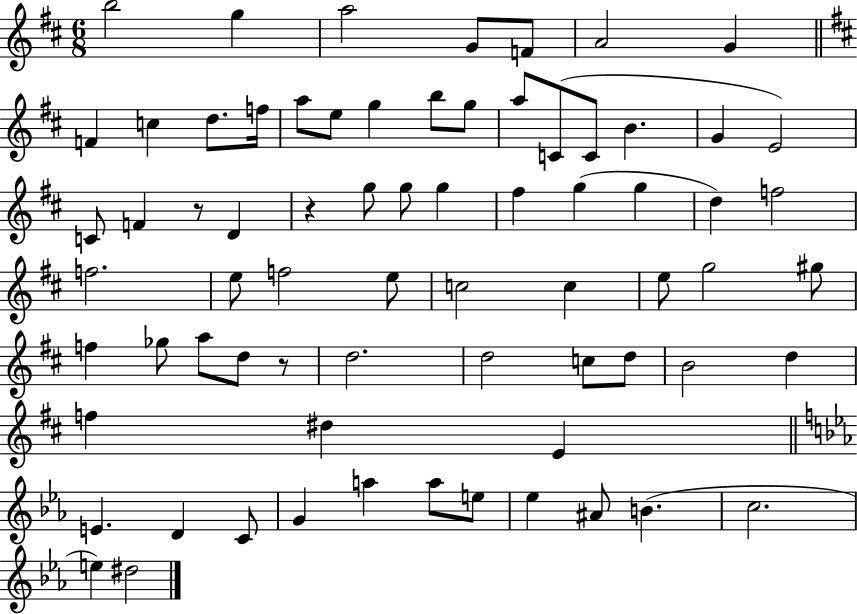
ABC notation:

X:1
T:
M:6/8
L:1/8
K:D
b4 g2 | a4 G =F | A4 G2 ||
K:Bm
=F2 =c2 d3/2 =f/2 | a e g2 b g | a (=C =C B3 | G2 E4) |
=C =F2 z D2 | z2 g g g2 | f2 (g2 g2 | d2) =f4 |
=f6 | e =f4 e | =c4 =c2 | e g4 ^g |
=f2 _g a d z | d6 | d4 =c d | B4 d2 |
=f2 ^d2 E2 ||
K:Eb
=E3 D2 C | G2 =a2 =a =e | e2 ^A (=B3 | c6 |
=e2) ^d4 |]